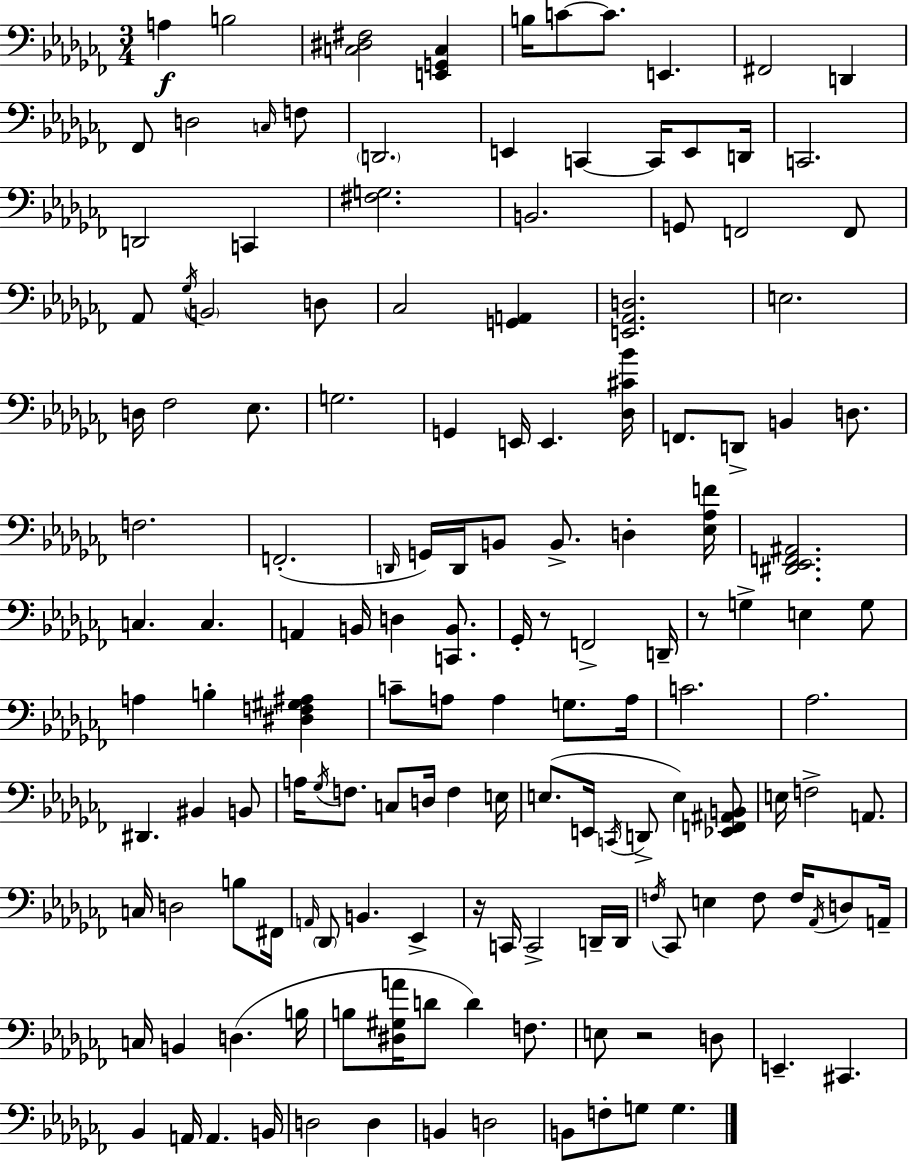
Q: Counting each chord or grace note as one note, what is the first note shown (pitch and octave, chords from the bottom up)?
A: A3